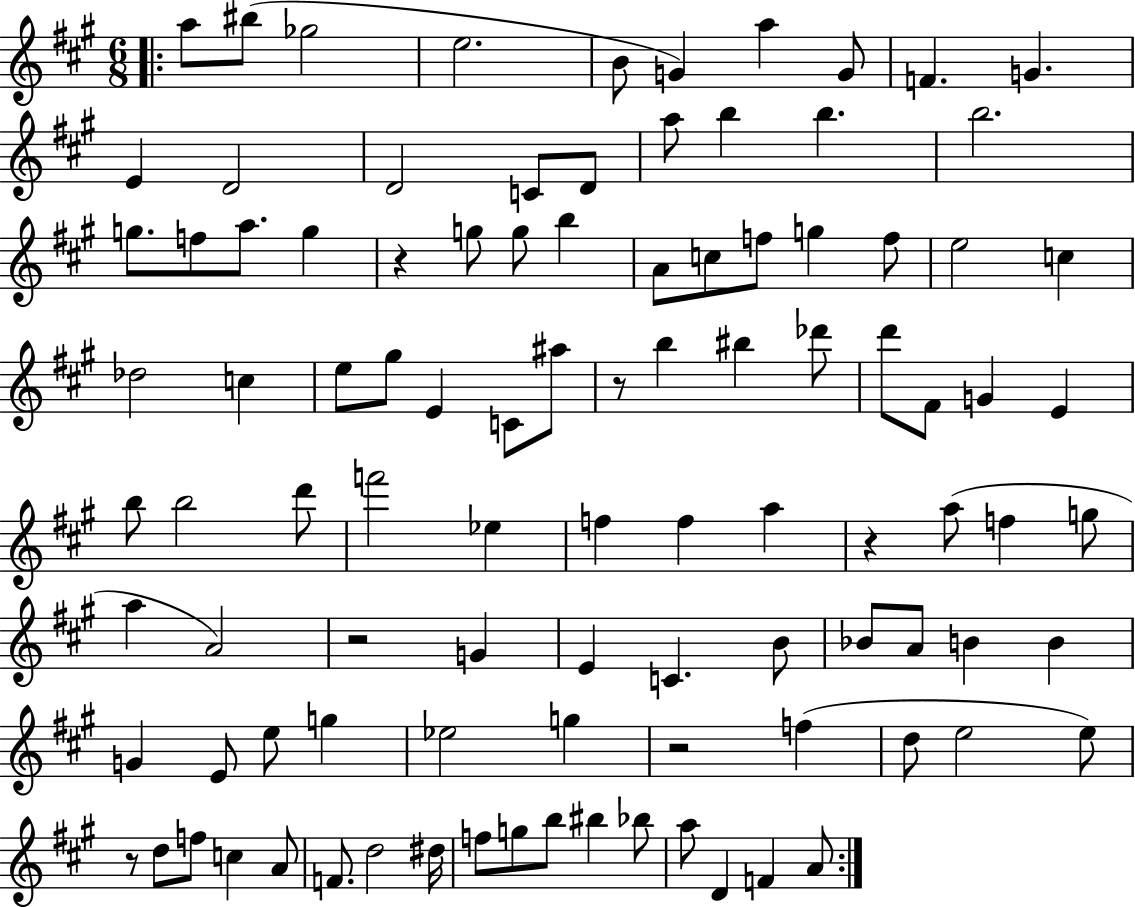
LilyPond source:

{
  \clef treble
  \numericTimeSignature
  \time 6/8
  \key a \major
  \repeat volta 2 { \bar ".|:" a''8 bis''8( ges''2 | e''2. | b'8 g'4) a''4 g'8 | f'4. g'4. | \break e'4 d'2 | d'2 c'8 d'8 | a''8 b''4 b''4. | b''2. | \break g''8. f''8 a''8. g''4 | r4 g''8 g''8 b''4 | a'8 c''8 f''8 g''4 f''8 | e''2 c''4 | \break des''2 c''4 | e''8 gis''8 e'4 c'8 ais''8 | r8 b''4 bis''4 des'''8 | d'''8 fis'8 g'4 e'4 | \break b''8 b''2 d'''8 | f'''2 ees''4 | f''4 f''4 a''4 | r4 a''8( f''4 g''8 | \break a''4 a'2) | r2 g'4 | e'4 c'4. b'8 | bes'8 a'8 b'4 b'4 | \break g'4 e'8 e''8 g''4 | ees''2 g''4 | r2 f''4( | d''8 e''2 e''8) | \break r8 d''8 f''8 c''4 a'8 | f'8. d''2 dis''16 | f''8 g''8 b''8 bis''4 bes''8 | a''8 d'4 f'4 a'8 | \break }
}